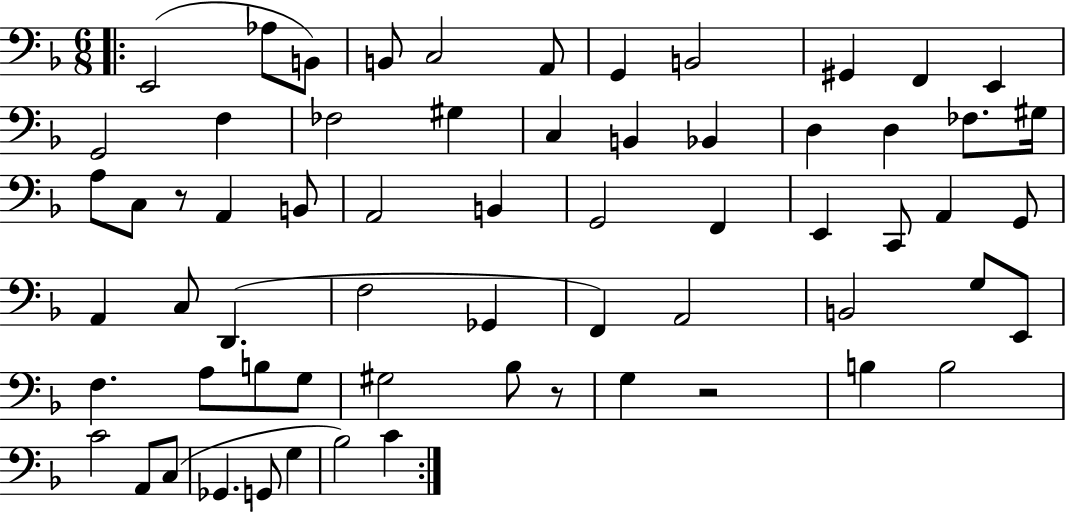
E2/h Ab3/e B2/e B2/e C3/h A2/e G2/q B2/h G#2/q F2/q E2/q G2/h F3/q Fb3/h G#3/q C3/q B2/q Bb2/q D3/q D3/q Fb3/e. G#3/s A3/e C3/e R/e A2/q B2/e A2/h B2/q G2/h F2/q E2/q C2/e A2/q G2/e A2/q C3/e D2/q. F3/h Gb2/q F2/q A2/h B2/h G3/e E2/e F3/q. A3/e B3/e G3/e G#3/h Bb3/e R/e G3/q R/h B3/q B3/h C4/h A2/e C3/e Gb2/q. G2/e G3/q Bb3/h C4/q